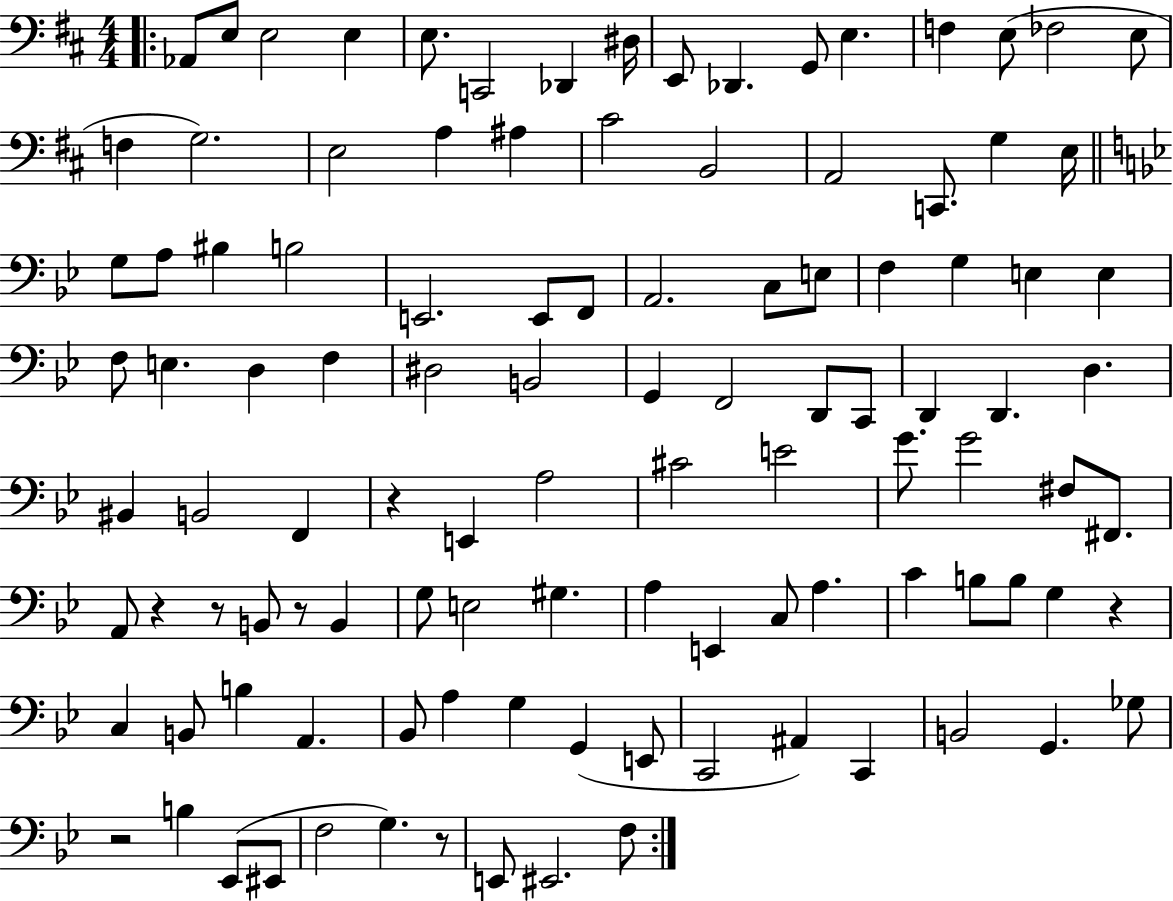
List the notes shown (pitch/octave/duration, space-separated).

Ab2/e E3/e E3/h E3/q E3/e. C2/h Db2/q D#3/s E2/e Db2/q. G2/e E3/q. F3/q E3/e Fb3/h E3/e F3/q G3/h. E3/h A3/q A#3/q C#4/h B2/h A2/h C2/e. G3/q E3/s G3/e A3/e B#3/q B3/h E2/h. E2/e F2/e A2/h. C3/e E3/e F3/q G3/q E3/q E3/q F3/e E3/q. D3/q F3/q D#3/h B2/h G2/q F2/h D2/e C2/e D2/q D2/q. D3/q. B#2/q B2/h F2/q R/q E2/q A3/h C#4/h E4/h G4/e. G4/h F#3/e F#2/e. A2/e R/q R/e B2/e R/e B2/q G3/e E3/h G#3/q. A3/q E2/q C3/e A3/q. C4/q B3/e B3/e G3/q R/q C3/q B2/e B3/q A2/q. Bb2/e A3/q G3/q G2/q E2/e C2/h A#2/q C2/q B2/h G2/q. Gb3/e R/h B3/q Eb2/e E#2/e F3/h G3/q. R/e E2/e E#2/h. F3/e